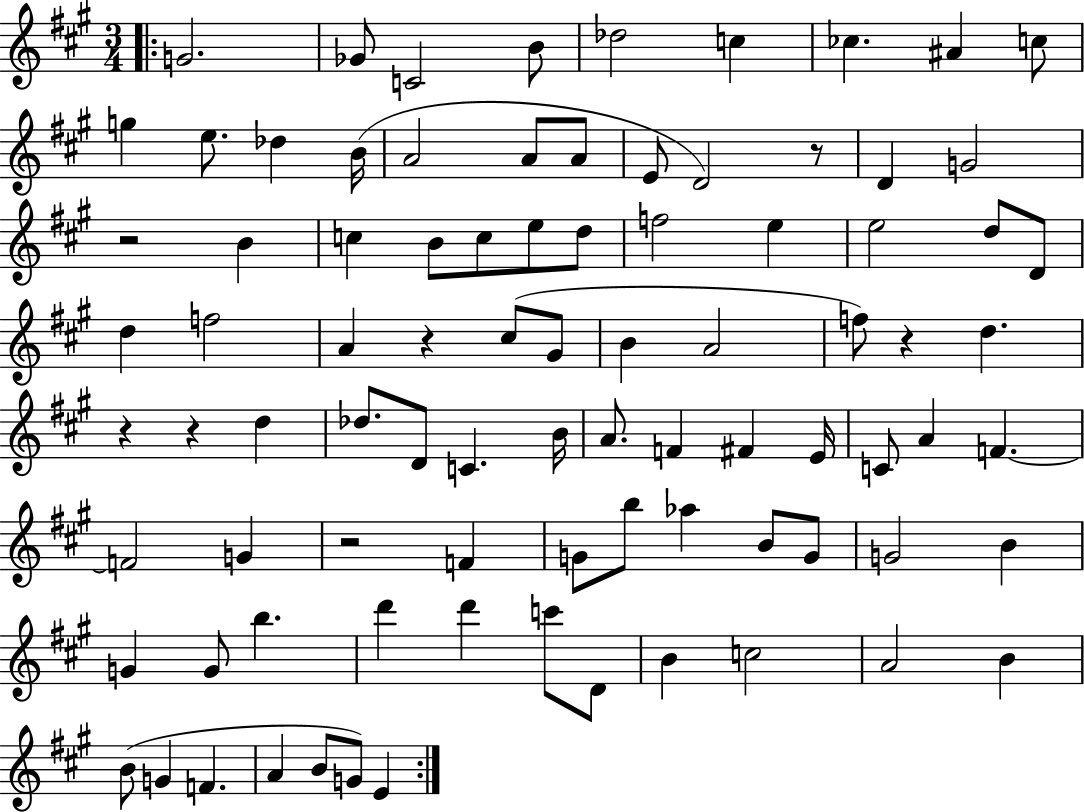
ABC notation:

X:1
T:
M:3/4
L:1/8
K:A
|: =G6 | _G =C4 B | _d4 =c2 | _c3 ^A2 =c |
=g2 e3/2 _d2 (B/2 | A4 A A | E D4) z | D2 =G4 |
z4 B2 | =c2 B =c e d | =f4 e2 | e4 d D |
d2 =f4 | A2 z2 (c G | B2 A4 | =f) z2 d3 |
z2 z2 d2 | _d3/2 =D =C3 B/2 | A3/2 =F2 ^F2 E/2 | =C A2 =F3- |
=F4 =G2 | z4 =F2 | =G b _a2 B =G | =G4 B2 |
=G2 =G b3 | d'2 d'2 =c' D | B2 =c4 | A4 B2 |
(B =G2 =F3 | A2 B =G) E2 :|